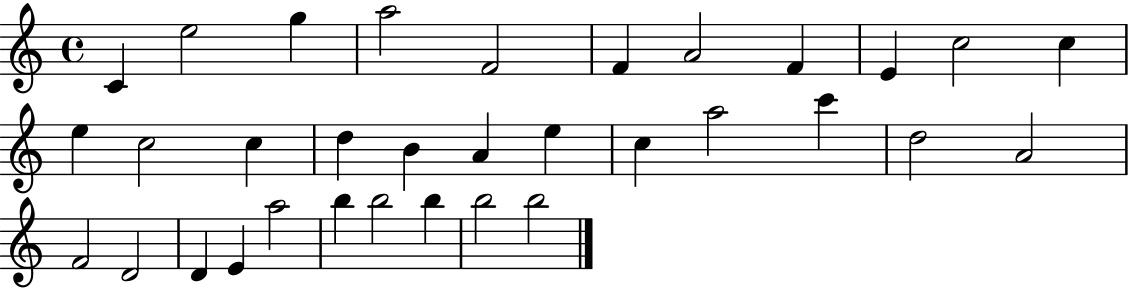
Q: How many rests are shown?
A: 0